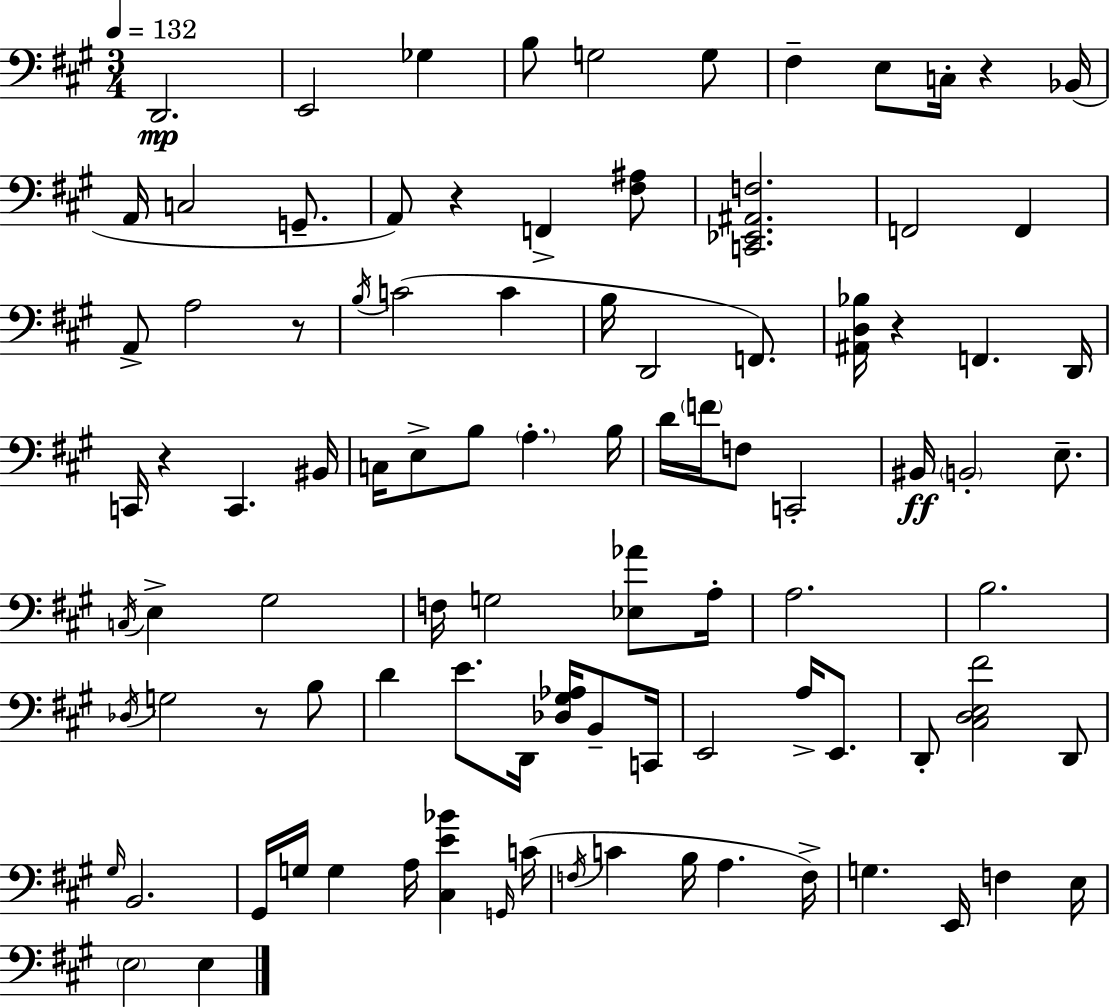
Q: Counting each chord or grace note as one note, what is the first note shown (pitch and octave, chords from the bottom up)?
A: D2